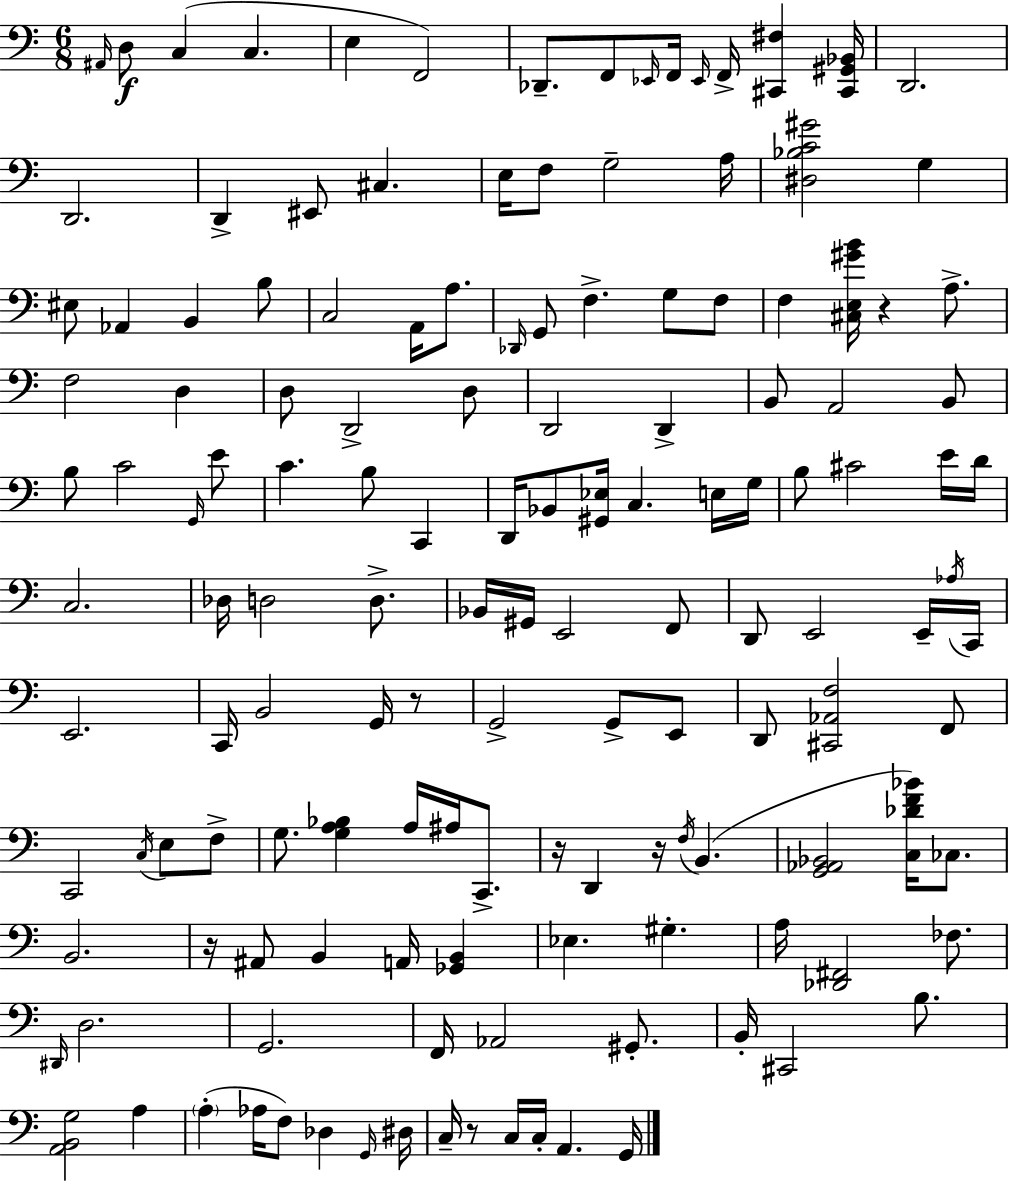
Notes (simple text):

{A#2/s} D3/e C3/q C3/q. E3/q F2/h Db2/e. F2/e {Eb2/s} F2/s {Eb2/s} F2/s [C#2,F#3]/q [C#2,G#2,Bb2]/s D2/h. D2/h. D2/q E#2/e C#3/q. E3/s F3/e G3/h A3/s [D#3,Bb3,C4,G#4]/h G3/q E#3/e Ab2/q B2/q B3/e C3/h A2/s A3/e. {Db2/s} G2/e F3/q. G3/e F3/e F3/q [C#3,E3,G#4,B4]/s R/q A3/e. F3/h D3/q D3/e D2/h D3/e D2/h D2/q B2/e A2/h B2/e B3/e C4/h {G2/s} E4/e C4/q. B3/e C2/q D2/s Bb2/e [G#2,Eb3]/s C3/q. E3/s G3/s B3/e C#4/h E4/s D4/s C3/h. Db3/s D3/h D3/e. Bb2/s G#2/s E2/h F2/e D2/e E2/h E2/s {Ab3/s} C2/s E2/h. C2/s B2/h G2/s R/e G2/h G2/e E2/e D2/e [C#2,Ab2,F3]/h F2/e C2/h {C3/s} E3/e F3/e G3/e. [G3,A3,Bb3]/q A3/s A#3/s C2/e. R/s D2/q R/s {F3/s} B2/q. [G2,Ab2,Bb2]/h [C3,Db4,F4,Bb4]/s Cb3/e. B2/h. R/s A#2/e B2/q A2/s [Gb2,B2]/q Eb3/q. G#3/q. A3/s [Db2,F#2]/h Fb3/e. {D#2/s} D3/h. G2/h. F2/s Ab2/h G#2/e. B2/s C#2/h B3/e. [A2,B2,G3]/h A3/q A3/q Ab3/s F3/e Db3/q {G2/s} D#3/s C3/s R/e C3/s C3/s A2/q. G2/s